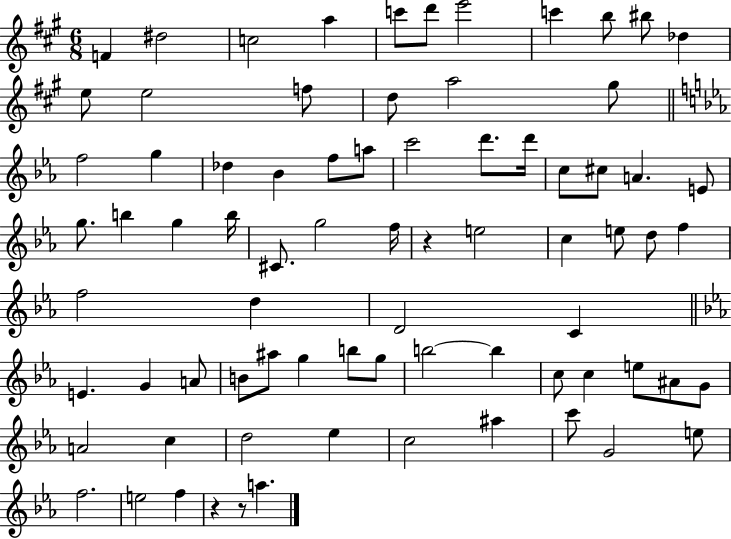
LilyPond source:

{
  \clef treble
  \numericTimeSignature
  \time 6/8
  \key a \major
  f'4 dis''2 | c''2 a''4 | c'''8 d'''8 e'''2 | c'''4 b''8 bis''8 des''4 | \break e''8 e''2 f''8 | d''8 a''2 gis''8 | \bar "||" \break \key ees \major f''2 g''4 | des''4 bes'4 f''8 a''8 | c'''2 d'''8. d'''16 | c''8 cis''8 a'4. e'8 | \break g''8. b''4 g''4 b''16 | cis'8. g''2 f''16 | r4 e''2 | c''4 e''8 d''8 f''4 | \break f''2 d''4 | d'2 c'4 | \bar "||" \break \key ees \major e'4. g'4 a'8 | b'8 ais''8 g''4 b''8 g''8 | b''2~ b''4 | c''8 c''4 e''8 ais'8 g'8 | \break a'2 c''4 | d''2 ees''4 | c''2 ais''4 | c'''8 g'2 e''8 | \break f''2. | e''2 f''4 | r4 r8 a''4. | \bar "|."
}